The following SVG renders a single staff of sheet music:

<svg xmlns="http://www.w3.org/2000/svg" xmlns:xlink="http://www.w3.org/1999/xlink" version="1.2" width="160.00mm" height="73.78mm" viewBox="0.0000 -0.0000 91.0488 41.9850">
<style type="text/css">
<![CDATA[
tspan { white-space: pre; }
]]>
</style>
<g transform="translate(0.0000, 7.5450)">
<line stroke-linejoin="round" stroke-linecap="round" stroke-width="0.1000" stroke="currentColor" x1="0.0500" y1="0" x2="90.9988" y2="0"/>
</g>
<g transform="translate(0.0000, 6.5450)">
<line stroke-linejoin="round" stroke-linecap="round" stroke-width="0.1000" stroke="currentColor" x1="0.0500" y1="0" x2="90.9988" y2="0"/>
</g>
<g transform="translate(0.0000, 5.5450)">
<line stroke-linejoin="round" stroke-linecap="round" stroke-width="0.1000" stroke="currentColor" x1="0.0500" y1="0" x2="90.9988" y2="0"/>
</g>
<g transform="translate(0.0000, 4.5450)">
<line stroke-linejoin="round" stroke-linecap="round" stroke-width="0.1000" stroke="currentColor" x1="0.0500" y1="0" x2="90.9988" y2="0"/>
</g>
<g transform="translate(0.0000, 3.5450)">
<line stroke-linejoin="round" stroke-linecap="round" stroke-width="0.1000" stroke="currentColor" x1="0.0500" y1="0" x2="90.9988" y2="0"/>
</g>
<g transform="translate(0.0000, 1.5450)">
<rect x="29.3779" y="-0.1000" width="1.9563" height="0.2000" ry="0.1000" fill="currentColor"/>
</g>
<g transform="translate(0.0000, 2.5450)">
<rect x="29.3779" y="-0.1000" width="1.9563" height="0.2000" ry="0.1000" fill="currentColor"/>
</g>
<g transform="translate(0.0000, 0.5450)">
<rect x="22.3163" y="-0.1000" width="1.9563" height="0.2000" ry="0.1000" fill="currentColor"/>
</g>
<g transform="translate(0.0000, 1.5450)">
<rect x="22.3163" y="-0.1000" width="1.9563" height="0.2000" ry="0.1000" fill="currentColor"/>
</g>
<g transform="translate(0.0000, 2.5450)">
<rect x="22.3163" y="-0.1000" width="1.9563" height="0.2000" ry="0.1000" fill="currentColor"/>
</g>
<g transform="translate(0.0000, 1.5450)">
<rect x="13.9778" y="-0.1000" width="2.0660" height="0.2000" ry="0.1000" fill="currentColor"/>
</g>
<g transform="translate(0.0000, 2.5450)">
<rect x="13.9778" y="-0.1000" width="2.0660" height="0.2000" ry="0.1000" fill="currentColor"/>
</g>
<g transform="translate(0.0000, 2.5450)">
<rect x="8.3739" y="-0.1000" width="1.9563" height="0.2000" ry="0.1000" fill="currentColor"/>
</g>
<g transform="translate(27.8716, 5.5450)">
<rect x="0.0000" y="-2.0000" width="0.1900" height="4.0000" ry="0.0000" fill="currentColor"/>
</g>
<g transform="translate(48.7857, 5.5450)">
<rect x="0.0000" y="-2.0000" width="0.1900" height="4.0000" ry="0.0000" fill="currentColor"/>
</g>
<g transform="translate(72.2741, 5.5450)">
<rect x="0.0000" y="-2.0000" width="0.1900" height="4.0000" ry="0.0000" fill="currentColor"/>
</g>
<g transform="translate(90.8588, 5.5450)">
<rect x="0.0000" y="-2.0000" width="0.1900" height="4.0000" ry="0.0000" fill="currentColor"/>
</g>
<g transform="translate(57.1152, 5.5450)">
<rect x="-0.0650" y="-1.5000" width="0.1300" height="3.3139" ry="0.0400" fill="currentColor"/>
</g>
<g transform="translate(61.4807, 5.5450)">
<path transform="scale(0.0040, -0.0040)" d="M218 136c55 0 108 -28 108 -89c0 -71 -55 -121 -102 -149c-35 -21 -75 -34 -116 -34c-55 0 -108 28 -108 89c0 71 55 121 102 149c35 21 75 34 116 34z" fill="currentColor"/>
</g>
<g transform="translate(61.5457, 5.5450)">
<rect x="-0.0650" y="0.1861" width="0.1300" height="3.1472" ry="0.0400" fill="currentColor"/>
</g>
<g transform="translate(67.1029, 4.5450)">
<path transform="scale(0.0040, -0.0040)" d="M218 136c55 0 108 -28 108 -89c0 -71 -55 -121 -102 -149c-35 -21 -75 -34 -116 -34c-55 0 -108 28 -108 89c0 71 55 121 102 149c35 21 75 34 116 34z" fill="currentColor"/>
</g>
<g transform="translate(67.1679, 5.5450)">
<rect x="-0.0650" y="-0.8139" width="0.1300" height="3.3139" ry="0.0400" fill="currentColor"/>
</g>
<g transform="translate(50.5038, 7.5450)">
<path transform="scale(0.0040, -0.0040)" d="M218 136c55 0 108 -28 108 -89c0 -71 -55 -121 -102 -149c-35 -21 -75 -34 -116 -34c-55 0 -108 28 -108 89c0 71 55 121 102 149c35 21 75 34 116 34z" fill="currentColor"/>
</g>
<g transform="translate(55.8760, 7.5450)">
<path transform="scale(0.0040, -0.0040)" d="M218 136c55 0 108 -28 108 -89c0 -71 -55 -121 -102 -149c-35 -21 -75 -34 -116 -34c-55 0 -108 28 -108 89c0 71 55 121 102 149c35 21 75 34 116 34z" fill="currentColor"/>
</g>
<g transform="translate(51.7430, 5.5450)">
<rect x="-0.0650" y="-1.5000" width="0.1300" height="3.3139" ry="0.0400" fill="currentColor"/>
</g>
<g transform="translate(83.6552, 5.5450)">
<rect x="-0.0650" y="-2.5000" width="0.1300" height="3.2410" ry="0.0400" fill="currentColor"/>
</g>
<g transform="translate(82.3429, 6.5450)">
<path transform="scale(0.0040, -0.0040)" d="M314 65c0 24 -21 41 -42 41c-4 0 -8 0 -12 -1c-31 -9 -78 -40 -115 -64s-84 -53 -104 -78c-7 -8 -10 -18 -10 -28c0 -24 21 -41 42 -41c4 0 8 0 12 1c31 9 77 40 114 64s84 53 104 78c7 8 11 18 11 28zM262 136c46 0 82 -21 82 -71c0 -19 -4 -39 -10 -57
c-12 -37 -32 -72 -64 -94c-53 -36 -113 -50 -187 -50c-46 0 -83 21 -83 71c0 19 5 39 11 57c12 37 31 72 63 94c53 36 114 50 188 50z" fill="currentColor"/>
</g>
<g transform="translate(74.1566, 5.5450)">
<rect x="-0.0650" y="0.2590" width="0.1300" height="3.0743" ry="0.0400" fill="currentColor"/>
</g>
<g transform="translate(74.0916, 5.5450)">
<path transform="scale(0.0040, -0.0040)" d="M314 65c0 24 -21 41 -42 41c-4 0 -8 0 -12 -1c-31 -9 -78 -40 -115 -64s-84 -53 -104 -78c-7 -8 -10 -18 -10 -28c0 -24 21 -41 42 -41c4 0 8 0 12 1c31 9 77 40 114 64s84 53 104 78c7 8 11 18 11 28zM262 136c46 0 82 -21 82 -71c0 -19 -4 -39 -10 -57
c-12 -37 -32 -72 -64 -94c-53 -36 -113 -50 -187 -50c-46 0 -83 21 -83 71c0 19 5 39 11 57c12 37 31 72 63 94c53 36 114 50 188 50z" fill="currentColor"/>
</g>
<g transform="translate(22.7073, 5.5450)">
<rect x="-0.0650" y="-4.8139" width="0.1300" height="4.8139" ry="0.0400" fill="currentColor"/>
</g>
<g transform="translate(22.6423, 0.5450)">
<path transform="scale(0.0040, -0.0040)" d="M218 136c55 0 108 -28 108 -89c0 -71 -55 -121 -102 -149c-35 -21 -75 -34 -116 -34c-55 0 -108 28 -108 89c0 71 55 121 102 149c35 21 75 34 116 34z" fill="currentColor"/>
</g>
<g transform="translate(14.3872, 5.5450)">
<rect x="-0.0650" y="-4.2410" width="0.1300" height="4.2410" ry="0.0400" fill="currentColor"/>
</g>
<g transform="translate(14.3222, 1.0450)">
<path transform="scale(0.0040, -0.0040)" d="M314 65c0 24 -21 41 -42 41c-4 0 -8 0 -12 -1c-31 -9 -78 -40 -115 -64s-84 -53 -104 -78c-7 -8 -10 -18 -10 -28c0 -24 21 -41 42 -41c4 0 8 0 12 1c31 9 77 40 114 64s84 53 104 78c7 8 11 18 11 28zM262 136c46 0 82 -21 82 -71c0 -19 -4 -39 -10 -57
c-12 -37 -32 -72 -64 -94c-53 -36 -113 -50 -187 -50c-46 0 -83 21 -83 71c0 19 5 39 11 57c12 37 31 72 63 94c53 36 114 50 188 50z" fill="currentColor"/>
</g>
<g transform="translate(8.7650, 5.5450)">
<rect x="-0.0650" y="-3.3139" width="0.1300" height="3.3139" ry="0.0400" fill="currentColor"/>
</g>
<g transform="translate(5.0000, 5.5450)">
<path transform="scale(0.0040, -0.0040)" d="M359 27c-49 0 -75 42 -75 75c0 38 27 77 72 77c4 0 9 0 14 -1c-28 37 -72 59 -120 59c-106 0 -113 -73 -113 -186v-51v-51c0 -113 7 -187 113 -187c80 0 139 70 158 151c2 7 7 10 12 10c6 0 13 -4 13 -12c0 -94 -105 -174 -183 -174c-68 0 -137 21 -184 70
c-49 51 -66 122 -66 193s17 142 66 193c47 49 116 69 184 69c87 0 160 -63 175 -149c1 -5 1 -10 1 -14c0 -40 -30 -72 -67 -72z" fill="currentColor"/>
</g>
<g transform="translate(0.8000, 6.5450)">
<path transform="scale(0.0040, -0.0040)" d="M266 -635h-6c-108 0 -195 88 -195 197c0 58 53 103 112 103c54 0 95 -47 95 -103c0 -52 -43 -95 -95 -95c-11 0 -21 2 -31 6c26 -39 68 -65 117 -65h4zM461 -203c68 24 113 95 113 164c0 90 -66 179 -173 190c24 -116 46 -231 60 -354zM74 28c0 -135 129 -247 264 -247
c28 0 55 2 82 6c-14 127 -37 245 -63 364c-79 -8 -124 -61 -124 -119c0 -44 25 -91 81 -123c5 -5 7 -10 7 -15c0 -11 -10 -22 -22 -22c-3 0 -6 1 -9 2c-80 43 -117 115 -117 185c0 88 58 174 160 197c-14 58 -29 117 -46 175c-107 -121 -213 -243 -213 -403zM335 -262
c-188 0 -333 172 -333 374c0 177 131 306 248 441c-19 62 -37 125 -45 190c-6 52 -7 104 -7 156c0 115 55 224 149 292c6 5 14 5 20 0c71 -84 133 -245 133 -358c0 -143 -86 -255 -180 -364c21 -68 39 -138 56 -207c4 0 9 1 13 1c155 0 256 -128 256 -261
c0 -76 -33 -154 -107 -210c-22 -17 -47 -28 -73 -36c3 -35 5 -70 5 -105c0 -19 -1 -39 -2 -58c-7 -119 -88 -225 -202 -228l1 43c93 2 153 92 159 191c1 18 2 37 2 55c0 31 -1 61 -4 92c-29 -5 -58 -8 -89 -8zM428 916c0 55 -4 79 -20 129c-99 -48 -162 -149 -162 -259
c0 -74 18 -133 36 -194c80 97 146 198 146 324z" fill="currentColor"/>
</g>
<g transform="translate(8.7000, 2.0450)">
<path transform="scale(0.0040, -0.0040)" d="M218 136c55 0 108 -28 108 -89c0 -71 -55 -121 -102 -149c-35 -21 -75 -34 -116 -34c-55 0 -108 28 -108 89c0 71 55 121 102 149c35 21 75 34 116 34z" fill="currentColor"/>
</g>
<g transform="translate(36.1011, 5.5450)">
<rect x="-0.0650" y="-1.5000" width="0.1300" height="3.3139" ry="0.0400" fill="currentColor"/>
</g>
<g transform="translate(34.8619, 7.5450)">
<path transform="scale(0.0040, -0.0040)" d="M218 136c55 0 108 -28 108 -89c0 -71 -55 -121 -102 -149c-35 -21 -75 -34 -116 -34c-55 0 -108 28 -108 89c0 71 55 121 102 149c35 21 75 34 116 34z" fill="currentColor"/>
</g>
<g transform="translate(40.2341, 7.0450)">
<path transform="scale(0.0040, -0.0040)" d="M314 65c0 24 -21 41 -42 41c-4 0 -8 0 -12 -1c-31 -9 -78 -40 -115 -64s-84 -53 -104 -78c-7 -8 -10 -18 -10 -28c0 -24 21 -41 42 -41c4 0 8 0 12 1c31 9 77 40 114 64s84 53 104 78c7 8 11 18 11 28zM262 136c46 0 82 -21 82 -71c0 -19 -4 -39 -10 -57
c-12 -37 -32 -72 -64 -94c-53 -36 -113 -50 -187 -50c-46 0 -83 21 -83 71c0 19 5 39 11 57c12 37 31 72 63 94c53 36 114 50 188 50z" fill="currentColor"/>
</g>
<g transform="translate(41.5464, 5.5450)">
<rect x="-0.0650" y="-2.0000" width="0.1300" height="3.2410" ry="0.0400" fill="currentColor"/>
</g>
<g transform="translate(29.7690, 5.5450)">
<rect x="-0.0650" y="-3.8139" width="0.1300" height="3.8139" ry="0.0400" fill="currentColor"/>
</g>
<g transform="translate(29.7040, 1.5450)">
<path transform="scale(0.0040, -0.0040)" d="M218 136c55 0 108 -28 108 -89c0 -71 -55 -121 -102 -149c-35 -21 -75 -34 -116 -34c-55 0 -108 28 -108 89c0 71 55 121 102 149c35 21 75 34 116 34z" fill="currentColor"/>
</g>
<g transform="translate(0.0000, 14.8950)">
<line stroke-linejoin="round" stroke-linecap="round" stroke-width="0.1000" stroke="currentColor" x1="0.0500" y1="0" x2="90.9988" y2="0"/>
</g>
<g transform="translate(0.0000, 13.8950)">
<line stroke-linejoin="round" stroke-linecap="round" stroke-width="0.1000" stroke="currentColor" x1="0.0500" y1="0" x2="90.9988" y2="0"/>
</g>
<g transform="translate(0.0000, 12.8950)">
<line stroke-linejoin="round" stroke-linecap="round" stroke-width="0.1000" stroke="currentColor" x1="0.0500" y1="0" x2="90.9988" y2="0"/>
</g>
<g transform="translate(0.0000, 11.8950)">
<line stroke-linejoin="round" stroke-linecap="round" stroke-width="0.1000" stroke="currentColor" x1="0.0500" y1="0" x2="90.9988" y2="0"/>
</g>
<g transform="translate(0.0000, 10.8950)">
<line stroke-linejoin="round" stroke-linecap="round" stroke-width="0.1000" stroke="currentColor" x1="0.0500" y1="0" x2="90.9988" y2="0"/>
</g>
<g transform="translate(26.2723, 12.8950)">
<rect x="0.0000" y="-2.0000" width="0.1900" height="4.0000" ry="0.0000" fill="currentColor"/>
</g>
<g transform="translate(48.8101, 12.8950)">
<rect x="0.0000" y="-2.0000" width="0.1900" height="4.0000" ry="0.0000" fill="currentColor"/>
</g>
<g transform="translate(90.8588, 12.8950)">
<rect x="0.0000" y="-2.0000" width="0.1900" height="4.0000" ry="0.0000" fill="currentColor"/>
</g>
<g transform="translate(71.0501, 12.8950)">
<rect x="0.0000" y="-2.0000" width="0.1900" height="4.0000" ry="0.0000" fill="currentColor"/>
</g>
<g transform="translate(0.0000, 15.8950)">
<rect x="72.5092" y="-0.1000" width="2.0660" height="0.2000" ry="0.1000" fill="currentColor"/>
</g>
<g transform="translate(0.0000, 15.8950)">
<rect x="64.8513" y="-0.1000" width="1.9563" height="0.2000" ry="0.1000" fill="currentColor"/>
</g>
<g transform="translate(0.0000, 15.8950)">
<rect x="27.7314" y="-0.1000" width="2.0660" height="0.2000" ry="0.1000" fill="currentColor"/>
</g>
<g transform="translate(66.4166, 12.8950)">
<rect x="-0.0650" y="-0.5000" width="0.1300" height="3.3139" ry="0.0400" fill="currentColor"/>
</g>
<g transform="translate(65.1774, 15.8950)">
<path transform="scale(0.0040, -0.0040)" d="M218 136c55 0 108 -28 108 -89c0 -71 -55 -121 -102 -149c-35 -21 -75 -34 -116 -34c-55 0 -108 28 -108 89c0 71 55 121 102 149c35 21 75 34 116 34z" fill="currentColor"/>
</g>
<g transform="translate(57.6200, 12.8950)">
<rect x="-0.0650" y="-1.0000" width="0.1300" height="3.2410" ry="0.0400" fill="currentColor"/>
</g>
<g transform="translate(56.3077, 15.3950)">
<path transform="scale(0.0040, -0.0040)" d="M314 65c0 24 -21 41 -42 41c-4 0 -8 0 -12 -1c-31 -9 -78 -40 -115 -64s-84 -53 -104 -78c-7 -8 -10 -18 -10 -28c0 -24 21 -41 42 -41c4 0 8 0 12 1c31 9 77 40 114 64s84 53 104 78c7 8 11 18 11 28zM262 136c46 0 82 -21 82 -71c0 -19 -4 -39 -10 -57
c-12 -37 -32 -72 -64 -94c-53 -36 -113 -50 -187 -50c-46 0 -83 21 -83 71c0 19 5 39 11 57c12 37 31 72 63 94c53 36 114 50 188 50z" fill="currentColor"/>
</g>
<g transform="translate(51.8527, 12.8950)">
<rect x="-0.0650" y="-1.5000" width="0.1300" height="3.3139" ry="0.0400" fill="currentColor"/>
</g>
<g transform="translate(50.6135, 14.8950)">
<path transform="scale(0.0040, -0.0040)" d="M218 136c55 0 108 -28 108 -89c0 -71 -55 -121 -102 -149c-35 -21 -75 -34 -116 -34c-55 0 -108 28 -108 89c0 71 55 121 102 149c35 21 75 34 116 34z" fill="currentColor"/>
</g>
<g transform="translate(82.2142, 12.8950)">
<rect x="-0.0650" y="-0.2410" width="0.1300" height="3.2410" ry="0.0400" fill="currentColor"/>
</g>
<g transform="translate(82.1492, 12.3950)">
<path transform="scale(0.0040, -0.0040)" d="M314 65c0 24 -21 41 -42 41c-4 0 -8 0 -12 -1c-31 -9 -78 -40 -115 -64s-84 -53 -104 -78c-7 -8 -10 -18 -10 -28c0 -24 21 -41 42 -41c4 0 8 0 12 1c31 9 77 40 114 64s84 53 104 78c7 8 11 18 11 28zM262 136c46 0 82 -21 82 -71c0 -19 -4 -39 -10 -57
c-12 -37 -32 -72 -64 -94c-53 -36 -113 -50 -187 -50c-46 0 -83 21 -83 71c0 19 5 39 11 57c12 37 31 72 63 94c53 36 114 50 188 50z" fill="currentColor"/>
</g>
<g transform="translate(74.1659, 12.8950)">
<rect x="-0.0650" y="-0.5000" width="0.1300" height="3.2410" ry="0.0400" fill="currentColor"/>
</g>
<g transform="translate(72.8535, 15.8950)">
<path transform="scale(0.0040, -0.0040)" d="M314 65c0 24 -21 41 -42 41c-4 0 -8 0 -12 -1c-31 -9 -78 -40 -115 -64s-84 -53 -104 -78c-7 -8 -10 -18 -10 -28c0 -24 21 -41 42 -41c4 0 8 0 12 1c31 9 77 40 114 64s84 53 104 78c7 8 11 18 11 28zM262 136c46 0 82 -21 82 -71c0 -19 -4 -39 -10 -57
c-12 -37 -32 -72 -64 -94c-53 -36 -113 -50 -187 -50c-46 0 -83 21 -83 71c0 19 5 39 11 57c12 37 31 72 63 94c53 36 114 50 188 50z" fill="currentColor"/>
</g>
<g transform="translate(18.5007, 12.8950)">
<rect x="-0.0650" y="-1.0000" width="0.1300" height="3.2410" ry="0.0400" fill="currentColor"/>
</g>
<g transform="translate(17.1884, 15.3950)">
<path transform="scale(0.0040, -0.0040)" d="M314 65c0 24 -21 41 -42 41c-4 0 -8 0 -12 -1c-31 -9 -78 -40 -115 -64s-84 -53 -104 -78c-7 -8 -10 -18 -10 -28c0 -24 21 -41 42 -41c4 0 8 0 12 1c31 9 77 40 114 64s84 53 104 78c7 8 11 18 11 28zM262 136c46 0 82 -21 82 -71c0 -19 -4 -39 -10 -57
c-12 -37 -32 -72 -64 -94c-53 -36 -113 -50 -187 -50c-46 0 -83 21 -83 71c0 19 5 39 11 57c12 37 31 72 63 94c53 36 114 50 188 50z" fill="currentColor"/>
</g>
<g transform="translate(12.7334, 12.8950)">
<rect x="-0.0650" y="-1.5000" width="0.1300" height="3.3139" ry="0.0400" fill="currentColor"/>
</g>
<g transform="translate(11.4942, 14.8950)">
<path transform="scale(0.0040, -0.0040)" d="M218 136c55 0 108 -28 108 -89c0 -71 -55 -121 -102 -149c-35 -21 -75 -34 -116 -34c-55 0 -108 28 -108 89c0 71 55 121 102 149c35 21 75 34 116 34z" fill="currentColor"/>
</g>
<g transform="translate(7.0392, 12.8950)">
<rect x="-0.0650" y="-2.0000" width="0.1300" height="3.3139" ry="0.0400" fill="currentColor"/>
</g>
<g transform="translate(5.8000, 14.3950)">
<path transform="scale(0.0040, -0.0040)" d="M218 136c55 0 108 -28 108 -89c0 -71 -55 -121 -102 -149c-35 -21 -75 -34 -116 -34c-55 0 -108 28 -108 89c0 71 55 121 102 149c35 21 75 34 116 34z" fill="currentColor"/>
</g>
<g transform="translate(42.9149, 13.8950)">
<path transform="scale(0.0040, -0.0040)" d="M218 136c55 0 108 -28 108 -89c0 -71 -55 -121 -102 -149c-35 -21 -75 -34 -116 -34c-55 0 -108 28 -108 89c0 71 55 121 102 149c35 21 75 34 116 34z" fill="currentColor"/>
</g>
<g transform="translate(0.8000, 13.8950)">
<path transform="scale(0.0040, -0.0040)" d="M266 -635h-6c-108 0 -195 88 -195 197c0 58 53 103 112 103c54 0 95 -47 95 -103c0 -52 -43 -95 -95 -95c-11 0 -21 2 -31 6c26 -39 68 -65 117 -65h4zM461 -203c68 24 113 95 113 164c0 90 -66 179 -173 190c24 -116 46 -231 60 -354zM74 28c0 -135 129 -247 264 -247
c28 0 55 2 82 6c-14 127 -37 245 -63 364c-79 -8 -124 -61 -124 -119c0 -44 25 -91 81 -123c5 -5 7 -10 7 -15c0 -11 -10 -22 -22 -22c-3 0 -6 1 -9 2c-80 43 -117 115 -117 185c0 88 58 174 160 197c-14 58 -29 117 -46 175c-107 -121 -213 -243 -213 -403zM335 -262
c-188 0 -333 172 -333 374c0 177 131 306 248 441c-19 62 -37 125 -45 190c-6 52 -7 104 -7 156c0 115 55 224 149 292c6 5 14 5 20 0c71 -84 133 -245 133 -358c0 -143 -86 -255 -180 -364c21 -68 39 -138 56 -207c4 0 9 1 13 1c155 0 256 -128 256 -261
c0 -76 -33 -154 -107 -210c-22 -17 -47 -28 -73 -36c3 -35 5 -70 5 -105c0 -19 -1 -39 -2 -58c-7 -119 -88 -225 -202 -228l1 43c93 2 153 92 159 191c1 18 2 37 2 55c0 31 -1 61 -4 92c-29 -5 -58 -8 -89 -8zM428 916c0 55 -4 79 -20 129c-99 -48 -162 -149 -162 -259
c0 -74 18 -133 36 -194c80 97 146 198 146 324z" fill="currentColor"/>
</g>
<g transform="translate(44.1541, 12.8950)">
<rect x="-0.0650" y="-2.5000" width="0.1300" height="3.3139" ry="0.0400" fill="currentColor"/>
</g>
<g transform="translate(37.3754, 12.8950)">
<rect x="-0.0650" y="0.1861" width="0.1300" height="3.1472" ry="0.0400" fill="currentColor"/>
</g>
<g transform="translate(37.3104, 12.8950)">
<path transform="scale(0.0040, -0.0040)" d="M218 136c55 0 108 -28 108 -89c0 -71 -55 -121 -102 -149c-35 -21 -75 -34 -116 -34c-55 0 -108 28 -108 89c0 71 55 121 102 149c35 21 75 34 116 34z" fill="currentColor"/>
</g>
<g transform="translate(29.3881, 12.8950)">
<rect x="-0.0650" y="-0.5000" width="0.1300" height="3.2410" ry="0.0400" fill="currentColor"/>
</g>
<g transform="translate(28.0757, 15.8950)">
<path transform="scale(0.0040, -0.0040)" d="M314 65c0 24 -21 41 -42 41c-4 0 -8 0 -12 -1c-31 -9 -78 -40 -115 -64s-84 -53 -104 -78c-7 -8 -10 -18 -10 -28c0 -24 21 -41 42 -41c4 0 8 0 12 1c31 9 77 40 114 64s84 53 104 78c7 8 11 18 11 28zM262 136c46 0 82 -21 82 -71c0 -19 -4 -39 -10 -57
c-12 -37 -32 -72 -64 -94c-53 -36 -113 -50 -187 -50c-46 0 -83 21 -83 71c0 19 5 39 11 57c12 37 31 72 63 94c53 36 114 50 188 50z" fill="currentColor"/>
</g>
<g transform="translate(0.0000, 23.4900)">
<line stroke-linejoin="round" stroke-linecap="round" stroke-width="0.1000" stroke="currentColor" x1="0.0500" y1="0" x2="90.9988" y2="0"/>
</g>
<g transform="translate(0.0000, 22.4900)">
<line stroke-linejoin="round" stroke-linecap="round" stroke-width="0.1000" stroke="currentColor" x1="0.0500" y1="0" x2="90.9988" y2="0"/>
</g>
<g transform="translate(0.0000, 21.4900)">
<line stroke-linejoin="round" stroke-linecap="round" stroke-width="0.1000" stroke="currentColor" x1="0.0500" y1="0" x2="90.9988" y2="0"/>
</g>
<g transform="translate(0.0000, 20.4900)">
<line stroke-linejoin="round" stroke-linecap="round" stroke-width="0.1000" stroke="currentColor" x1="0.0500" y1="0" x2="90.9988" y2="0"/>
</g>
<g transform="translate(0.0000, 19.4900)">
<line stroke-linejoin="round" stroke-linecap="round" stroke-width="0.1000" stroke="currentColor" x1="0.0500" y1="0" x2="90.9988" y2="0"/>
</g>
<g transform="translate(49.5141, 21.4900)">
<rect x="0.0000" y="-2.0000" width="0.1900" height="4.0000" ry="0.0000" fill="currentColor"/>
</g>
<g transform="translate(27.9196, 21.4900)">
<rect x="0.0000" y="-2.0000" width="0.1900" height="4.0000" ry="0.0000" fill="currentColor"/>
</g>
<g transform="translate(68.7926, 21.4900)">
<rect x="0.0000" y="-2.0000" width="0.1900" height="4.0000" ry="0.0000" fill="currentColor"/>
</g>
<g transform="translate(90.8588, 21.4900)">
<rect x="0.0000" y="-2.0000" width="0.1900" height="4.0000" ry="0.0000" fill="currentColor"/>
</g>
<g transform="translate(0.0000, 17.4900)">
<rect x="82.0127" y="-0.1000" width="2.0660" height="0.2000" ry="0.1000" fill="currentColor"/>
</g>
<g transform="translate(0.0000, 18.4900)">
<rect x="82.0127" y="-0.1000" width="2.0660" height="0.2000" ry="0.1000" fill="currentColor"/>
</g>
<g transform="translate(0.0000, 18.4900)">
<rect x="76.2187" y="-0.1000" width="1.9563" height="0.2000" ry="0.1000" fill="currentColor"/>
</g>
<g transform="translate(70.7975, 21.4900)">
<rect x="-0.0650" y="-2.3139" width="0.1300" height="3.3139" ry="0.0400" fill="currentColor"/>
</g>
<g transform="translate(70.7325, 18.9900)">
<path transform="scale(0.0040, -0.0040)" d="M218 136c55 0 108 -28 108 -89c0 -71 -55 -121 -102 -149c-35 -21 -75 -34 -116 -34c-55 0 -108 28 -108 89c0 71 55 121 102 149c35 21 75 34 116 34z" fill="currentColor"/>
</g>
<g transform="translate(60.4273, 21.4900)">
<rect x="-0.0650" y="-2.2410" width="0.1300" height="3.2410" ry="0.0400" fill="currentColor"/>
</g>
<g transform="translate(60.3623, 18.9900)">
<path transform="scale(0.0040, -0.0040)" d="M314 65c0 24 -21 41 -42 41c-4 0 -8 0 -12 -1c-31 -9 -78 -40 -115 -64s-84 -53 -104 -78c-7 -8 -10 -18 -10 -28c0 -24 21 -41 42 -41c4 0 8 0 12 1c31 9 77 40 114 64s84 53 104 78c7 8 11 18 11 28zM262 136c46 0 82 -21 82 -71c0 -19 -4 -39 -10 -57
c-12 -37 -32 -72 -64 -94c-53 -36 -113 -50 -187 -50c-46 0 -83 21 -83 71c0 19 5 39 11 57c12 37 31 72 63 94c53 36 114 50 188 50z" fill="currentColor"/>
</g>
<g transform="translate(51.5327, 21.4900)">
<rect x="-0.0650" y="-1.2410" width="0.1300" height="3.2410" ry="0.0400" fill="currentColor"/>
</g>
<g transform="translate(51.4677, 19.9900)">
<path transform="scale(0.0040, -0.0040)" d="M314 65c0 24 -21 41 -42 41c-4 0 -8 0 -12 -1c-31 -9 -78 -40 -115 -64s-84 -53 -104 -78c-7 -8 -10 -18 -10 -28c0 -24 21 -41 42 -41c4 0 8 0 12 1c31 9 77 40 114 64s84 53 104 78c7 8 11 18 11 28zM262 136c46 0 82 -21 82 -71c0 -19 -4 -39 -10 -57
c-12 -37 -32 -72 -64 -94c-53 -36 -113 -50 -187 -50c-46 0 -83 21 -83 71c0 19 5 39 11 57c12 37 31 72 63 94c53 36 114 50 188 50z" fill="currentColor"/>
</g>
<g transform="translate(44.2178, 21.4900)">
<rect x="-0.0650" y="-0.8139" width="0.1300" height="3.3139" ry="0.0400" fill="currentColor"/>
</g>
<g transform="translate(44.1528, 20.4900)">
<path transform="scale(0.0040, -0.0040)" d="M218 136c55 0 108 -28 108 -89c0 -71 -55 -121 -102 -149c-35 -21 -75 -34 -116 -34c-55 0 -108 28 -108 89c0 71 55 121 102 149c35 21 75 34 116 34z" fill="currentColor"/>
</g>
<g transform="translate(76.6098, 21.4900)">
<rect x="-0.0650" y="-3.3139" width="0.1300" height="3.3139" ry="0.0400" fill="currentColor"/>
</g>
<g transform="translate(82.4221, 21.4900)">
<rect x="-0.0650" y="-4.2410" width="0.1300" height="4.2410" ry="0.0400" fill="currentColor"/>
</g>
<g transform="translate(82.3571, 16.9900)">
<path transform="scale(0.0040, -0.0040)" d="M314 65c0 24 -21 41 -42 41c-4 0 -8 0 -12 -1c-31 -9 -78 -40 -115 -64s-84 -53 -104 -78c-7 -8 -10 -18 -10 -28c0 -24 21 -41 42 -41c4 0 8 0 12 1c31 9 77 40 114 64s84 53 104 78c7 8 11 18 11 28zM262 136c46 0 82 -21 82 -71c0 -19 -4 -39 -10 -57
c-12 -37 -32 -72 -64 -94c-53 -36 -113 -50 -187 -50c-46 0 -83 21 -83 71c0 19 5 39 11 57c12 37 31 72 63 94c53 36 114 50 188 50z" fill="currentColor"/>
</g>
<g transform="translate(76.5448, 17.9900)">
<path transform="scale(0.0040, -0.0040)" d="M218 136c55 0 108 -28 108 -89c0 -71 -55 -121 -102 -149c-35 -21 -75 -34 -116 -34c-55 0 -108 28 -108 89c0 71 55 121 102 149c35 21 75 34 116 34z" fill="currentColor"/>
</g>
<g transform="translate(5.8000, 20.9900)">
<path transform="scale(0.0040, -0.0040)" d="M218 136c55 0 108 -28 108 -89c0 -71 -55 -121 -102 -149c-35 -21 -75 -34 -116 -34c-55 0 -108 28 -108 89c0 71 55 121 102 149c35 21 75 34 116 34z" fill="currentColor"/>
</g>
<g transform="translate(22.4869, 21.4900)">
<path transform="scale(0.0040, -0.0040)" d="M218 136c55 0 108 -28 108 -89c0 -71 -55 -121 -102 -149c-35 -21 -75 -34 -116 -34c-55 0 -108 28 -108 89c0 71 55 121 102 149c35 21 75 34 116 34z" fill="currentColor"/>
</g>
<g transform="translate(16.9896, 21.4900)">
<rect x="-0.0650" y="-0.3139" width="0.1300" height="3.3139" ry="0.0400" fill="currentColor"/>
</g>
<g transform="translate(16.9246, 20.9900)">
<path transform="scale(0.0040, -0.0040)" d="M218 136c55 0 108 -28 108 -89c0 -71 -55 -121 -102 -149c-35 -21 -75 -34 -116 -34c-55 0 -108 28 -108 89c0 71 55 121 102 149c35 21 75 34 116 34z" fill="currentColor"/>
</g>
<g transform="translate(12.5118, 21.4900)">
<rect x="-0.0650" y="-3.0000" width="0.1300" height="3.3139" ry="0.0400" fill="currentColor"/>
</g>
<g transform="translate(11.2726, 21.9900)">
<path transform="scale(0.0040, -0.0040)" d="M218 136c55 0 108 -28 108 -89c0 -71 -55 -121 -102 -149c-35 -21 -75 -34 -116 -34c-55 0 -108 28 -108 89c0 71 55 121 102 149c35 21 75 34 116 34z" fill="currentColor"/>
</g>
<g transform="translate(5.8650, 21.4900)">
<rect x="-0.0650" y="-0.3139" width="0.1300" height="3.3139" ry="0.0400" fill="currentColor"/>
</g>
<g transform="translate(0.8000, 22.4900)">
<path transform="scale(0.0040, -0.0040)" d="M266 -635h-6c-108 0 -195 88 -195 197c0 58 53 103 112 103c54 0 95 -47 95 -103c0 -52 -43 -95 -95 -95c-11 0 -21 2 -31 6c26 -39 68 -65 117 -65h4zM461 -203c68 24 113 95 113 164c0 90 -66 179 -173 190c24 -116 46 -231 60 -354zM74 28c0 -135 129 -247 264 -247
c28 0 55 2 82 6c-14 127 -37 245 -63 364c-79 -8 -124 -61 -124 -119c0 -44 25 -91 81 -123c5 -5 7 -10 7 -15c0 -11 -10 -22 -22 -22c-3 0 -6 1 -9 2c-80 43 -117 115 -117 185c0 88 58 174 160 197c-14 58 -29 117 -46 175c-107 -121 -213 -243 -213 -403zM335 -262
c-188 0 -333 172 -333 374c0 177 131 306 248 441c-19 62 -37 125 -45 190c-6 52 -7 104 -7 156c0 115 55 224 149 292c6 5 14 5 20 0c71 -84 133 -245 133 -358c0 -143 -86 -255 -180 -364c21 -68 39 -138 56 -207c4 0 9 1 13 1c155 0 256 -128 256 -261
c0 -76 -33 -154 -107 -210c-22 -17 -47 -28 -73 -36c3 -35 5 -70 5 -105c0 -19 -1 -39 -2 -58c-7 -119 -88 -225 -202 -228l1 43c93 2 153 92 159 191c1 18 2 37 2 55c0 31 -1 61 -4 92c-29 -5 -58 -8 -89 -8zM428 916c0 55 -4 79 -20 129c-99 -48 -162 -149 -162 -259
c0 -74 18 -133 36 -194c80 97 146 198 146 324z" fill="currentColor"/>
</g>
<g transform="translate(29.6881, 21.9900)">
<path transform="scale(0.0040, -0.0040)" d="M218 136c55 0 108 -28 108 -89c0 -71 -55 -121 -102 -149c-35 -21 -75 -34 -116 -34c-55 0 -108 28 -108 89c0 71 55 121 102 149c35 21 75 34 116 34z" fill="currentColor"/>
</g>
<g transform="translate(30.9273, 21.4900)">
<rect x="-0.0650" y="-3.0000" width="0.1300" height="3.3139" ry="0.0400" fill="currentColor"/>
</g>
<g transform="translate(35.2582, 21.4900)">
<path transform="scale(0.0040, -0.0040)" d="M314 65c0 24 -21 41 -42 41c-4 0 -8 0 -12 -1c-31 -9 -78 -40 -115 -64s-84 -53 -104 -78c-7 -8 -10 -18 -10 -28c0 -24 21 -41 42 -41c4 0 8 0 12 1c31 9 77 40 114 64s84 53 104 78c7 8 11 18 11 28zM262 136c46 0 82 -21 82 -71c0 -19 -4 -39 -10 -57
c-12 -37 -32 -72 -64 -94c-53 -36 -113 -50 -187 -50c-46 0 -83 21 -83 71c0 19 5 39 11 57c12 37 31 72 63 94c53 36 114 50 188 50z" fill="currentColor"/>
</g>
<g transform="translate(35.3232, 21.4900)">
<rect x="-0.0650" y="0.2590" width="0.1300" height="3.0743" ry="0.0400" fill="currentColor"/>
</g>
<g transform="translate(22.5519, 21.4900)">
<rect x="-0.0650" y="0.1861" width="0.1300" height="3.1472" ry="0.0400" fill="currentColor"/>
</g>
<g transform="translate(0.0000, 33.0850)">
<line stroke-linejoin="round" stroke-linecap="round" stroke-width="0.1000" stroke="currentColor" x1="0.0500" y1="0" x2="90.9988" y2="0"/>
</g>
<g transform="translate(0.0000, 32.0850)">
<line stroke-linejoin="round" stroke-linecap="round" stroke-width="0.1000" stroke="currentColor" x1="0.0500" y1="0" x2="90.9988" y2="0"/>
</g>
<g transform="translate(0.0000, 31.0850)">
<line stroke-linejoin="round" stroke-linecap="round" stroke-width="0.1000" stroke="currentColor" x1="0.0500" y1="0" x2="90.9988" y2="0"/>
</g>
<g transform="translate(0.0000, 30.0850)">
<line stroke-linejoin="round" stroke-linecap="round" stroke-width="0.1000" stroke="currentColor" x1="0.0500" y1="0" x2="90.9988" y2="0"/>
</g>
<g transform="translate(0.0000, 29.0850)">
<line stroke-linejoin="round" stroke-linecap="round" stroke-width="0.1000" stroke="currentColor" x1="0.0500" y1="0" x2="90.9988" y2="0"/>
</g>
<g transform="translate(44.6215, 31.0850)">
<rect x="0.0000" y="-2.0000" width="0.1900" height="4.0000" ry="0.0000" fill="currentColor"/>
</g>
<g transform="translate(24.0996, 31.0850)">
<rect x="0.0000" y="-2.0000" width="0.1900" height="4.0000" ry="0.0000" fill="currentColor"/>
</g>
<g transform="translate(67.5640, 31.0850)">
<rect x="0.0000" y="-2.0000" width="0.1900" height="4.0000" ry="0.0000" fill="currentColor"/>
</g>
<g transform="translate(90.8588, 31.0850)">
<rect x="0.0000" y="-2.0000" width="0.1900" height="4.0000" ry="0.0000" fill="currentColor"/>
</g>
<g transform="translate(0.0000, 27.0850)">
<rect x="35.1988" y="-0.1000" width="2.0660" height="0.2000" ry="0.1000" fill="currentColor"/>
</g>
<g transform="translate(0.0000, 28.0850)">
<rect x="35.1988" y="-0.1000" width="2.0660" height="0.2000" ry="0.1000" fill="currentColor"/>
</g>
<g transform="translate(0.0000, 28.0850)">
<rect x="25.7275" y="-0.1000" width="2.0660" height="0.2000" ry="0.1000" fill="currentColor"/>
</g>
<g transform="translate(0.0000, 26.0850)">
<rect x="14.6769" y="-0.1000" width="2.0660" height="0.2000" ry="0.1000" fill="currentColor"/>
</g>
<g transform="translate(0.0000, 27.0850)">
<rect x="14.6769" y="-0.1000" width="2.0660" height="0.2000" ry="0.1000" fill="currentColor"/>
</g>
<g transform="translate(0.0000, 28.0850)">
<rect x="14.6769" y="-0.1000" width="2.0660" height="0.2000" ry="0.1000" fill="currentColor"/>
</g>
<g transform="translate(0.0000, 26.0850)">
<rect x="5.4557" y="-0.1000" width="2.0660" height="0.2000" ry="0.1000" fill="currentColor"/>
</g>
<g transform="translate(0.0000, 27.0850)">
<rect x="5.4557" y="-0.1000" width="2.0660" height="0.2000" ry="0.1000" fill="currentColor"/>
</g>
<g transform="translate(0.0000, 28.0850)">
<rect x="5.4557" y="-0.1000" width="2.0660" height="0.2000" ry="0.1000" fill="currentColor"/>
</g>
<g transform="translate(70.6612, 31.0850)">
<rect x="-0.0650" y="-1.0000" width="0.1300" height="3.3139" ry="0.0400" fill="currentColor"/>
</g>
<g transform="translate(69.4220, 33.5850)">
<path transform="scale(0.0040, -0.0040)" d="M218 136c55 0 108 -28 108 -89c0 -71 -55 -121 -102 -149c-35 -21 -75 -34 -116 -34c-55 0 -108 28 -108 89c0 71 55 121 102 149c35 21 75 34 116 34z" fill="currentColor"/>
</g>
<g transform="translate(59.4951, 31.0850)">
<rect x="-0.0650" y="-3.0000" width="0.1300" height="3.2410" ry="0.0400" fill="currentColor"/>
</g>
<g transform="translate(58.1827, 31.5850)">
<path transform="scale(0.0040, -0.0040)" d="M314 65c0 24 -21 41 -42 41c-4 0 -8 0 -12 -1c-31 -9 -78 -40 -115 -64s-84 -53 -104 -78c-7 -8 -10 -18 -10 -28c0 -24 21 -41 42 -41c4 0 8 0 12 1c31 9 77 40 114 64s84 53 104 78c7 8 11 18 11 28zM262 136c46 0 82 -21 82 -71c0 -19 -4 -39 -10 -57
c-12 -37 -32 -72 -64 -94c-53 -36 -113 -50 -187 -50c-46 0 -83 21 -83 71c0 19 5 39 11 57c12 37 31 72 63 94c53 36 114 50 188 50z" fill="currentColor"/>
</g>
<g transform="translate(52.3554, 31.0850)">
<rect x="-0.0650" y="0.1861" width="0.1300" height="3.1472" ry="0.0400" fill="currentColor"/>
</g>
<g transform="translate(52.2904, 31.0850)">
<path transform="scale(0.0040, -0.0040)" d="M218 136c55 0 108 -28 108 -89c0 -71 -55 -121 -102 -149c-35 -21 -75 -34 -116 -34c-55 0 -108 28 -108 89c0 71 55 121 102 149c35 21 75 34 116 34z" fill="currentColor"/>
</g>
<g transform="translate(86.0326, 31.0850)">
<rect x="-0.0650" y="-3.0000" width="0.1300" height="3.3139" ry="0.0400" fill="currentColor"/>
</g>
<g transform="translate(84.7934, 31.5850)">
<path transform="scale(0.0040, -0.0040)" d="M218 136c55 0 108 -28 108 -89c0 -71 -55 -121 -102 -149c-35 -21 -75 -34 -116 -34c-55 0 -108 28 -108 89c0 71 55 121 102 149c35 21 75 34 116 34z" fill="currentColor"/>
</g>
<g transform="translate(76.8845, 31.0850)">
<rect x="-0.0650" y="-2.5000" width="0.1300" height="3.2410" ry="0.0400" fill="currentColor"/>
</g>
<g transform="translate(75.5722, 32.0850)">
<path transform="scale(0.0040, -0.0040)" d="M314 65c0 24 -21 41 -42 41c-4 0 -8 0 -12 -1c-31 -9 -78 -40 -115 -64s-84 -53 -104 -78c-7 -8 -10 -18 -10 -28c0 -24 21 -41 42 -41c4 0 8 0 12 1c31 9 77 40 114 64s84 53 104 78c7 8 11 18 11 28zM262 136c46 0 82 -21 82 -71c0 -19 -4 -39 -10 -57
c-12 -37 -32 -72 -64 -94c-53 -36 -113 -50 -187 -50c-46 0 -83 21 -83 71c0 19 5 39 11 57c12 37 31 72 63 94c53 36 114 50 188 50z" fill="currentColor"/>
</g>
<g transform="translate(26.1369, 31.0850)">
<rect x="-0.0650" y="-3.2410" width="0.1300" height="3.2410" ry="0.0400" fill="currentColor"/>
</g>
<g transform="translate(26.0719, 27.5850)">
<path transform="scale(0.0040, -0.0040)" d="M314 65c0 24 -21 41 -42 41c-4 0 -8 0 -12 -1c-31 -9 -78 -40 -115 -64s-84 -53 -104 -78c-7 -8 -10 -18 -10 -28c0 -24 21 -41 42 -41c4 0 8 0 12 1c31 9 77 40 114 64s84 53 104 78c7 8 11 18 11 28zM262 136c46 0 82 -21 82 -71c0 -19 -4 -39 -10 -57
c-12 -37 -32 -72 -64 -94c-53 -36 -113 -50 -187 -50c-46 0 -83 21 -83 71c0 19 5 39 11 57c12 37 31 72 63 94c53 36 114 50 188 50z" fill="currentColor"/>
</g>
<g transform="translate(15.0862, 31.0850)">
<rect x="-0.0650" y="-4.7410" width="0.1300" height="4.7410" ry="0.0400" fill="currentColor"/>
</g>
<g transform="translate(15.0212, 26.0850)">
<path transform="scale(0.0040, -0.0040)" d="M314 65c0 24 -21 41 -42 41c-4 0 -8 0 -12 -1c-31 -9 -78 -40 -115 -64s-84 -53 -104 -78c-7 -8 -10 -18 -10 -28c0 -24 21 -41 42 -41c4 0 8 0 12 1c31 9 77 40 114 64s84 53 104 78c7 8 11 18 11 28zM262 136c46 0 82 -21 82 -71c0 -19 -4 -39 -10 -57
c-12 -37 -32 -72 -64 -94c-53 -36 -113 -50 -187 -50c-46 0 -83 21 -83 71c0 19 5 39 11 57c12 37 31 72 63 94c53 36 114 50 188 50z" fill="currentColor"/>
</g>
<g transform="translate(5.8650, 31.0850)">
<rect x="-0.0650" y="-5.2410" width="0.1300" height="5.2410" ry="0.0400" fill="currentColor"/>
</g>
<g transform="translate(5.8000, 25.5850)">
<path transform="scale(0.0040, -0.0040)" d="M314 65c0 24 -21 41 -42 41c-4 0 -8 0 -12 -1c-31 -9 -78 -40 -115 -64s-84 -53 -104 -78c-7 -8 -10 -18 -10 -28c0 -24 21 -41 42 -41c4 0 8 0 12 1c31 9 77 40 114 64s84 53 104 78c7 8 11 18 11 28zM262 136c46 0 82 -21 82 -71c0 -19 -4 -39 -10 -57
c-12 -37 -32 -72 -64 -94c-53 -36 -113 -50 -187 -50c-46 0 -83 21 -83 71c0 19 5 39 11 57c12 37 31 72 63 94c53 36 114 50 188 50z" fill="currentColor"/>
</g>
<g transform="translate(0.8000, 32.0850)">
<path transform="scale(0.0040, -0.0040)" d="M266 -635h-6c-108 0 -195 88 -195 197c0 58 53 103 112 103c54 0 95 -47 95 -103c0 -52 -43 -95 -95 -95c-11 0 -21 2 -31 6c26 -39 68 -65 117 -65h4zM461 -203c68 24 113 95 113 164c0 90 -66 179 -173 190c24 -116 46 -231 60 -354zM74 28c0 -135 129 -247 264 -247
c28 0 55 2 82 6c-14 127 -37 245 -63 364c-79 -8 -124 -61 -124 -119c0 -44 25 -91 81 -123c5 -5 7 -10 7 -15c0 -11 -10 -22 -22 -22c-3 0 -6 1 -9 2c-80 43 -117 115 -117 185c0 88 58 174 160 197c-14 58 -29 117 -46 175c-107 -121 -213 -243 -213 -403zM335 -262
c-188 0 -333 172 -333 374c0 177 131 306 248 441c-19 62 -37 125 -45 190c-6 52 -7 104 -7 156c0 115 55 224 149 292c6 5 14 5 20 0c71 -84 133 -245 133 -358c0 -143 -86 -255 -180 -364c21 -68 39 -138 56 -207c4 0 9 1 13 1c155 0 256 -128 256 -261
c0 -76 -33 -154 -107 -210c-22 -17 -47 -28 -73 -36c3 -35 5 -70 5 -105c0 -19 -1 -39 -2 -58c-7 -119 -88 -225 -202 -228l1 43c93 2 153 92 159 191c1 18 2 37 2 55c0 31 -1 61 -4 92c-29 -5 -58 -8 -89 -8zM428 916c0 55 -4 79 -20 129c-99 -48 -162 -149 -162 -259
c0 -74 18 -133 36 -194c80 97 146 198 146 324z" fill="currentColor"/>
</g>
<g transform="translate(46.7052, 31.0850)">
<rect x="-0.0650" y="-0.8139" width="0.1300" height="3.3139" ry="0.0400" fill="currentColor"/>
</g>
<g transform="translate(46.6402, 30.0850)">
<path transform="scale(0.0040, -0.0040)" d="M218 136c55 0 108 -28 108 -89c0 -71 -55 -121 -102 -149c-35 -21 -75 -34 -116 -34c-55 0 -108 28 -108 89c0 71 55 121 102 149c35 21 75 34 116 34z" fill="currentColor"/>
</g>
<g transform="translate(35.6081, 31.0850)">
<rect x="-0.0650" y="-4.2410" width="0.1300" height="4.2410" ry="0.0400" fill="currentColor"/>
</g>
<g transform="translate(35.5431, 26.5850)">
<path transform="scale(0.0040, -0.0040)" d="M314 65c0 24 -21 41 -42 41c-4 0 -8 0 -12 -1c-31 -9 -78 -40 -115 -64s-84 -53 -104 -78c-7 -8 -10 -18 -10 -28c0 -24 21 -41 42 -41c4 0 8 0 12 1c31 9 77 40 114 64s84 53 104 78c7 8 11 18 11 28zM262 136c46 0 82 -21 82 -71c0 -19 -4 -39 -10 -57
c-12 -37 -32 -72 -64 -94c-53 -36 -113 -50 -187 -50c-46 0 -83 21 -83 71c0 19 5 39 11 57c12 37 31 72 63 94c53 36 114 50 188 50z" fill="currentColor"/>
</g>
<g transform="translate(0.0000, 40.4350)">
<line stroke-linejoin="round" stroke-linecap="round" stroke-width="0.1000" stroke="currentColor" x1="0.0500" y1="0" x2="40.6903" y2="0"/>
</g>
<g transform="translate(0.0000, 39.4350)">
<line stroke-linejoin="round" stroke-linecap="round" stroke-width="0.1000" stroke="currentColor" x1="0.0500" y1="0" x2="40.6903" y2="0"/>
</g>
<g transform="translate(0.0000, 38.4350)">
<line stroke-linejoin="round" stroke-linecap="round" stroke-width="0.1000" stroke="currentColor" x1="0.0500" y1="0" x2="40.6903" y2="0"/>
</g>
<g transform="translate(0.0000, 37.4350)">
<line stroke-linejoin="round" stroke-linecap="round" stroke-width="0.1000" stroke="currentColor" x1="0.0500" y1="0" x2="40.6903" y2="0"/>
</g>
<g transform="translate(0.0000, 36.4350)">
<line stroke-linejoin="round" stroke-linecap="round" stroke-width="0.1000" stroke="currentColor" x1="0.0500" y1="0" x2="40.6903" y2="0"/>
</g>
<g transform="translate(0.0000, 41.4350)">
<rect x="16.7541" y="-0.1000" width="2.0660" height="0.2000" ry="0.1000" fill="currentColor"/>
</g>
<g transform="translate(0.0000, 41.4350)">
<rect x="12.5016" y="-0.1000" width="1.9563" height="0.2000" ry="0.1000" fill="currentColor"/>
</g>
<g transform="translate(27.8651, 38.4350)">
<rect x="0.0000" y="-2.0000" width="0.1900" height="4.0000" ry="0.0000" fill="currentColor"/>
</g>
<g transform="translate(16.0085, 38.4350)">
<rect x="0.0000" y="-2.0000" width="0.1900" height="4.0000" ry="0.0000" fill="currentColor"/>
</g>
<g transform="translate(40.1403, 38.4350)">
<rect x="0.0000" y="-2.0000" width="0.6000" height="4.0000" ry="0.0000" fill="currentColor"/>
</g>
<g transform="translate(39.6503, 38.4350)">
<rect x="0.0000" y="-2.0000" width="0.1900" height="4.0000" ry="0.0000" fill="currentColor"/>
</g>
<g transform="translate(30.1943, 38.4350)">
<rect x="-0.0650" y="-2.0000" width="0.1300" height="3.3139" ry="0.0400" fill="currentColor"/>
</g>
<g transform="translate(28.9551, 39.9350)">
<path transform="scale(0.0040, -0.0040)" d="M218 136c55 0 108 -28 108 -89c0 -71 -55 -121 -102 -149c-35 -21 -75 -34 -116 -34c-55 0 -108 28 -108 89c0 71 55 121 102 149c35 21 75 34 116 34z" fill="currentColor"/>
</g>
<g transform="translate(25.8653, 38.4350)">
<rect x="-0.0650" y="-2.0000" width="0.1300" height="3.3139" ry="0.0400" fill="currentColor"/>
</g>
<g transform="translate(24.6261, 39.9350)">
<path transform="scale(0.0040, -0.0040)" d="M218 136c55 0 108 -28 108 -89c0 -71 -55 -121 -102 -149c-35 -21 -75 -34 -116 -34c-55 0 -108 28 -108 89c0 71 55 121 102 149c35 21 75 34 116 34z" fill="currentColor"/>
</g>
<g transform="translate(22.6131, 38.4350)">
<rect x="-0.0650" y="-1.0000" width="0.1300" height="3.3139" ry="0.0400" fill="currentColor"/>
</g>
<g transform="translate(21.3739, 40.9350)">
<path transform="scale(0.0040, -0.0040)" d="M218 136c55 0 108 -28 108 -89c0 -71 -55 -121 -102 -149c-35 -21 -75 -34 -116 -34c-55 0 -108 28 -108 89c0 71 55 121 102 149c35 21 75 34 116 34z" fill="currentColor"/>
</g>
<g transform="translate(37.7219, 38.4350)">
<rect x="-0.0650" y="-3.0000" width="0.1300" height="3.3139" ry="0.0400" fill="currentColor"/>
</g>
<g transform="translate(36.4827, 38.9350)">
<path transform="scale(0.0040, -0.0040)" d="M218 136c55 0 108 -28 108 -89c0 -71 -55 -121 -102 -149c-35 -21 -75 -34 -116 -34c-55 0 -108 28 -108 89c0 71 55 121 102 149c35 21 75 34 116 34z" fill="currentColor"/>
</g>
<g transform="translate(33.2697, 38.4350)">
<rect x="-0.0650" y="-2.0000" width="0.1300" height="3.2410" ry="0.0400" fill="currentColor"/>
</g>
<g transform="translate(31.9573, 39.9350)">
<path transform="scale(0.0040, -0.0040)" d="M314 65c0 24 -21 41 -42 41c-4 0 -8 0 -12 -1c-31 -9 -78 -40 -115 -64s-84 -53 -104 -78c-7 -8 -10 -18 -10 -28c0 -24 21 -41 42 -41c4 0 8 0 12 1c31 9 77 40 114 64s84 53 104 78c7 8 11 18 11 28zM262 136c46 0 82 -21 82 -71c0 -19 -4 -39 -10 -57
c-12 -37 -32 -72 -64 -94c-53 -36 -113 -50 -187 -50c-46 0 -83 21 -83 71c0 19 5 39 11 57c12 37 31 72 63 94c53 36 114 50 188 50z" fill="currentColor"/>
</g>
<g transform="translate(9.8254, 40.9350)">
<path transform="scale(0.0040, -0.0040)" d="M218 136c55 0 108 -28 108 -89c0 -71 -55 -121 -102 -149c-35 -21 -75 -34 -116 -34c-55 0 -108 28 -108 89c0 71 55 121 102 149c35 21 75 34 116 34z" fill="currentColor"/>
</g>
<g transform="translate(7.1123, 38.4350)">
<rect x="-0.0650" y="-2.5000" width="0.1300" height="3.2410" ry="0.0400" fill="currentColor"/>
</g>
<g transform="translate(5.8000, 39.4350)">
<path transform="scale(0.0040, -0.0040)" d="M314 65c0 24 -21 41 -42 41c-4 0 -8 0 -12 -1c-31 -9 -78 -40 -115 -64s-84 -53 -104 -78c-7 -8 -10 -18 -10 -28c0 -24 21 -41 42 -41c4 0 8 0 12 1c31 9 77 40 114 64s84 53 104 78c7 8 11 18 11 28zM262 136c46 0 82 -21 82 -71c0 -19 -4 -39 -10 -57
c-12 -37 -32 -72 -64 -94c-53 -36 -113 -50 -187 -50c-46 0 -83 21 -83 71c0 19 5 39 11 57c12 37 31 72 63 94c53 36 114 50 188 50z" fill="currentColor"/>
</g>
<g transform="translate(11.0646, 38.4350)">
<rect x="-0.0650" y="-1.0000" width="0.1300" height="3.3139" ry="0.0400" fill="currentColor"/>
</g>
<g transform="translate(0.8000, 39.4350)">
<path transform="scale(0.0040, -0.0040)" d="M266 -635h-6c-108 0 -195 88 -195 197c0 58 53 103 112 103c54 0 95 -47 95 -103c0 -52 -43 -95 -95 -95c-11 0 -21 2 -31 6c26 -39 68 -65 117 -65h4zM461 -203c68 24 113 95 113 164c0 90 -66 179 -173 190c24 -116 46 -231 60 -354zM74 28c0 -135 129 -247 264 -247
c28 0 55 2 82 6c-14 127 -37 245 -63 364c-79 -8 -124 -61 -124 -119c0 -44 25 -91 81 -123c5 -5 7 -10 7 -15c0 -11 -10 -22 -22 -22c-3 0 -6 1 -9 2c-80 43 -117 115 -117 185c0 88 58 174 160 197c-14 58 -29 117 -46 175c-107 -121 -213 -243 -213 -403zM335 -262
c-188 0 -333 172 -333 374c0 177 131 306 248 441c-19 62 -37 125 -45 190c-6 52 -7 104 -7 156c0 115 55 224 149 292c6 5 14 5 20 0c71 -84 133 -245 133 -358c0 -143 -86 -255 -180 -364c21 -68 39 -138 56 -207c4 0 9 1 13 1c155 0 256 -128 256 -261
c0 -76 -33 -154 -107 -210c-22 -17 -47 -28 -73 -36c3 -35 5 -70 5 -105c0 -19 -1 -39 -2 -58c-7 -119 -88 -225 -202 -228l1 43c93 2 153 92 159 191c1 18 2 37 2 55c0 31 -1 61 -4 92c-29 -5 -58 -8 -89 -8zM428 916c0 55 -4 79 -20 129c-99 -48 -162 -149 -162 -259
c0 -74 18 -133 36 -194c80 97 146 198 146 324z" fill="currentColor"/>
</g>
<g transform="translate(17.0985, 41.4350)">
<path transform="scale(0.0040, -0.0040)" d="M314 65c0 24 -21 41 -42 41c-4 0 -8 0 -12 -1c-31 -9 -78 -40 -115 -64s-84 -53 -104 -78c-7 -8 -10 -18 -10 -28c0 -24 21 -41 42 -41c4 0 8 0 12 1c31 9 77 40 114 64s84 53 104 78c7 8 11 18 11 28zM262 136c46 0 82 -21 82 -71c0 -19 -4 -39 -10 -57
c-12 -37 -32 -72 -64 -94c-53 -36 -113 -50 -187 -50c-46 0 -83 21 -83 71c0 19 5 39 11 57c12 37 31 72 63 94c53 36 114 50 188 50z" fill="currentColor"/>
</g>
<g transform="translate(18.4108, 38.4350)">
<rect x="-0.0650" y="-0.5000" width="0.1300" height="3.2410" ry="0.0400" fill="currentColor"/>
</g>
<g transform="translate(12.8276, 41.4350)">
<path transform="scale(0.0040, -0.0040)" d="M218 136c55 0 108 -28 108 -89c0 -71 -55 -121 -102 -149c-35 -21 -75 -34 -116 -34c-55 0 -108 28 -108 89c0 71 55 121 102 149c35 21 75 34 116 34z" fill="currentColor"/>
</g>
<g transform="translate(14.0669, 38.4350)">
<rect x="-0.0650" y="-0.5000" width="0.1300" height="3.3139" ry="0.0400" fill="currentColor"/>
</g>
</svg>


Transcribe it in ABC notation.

X:1
T:
M:C
L:1/8
K:C
b2 d'4 e'2 | c'2 E2 F4 | E2 E2 B2 d2 | B4 G4 |
F2 E2 D4 | C4 B2 G2 | E2 D4 C2 | C4 c4 |
c2 A2 c2 B2 | A2 B4 d2 | e4 g4 | g2 b2 d'4 |
f'4 e'4 | b4 d'4 | d2 B2 A4 | D2 G4 A2 |
G4 D2 C2 | C4 D2 F2 | F2 F4 A2 |]